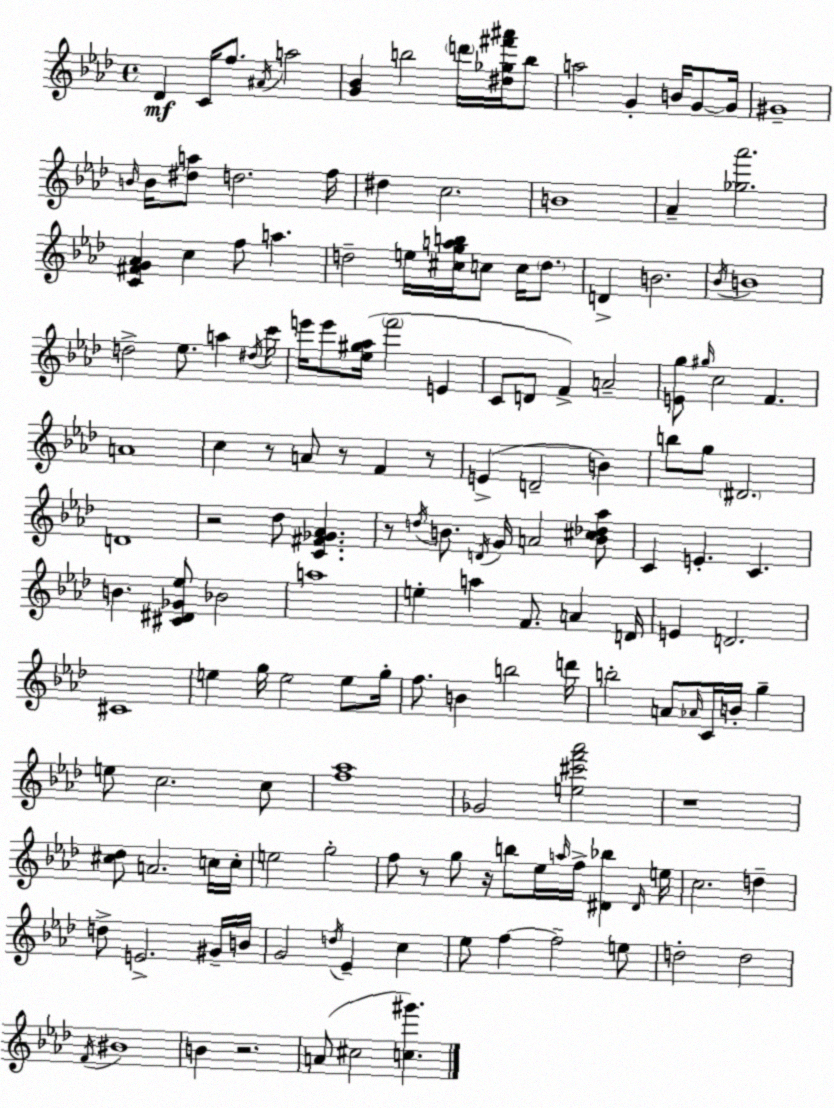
X:1
T:
M:C
L:1/8
K:Ab
!mf!D2 C/2 f3/2 {/^A/2} =a4 | [GB]2 =b4 =d'/2 [^d_g^f'^a']/2 =b | =a4 .G2 =B/2 G- G/2 | !tenuto!^G8 |
{=B/2} =B/2 [^d=a] =d6 f/2 | ^d2 c6 | =B8 | !tenuto!A2 [_ga']6 |
[C^FGA]2 c2 =f =a3 | !tenuto!=d4 =e/2 [^cg=a=b]/2 =c =c/2 =d3/2 | !accent!=D2 =B6 | {/B/2} =B8 |
!accent!=d4 e3/2 =a2 {/^d/2} c'/2 | =e'/2 =e' ([_e^ga]/2 f'4 =E2 | C =D !accent!F2) !tenuto!=A4 | [=Eg] {^g/2} c4 F3 |
=A8 | c2 z =A z F2 z | (!accent!=E2 !tenuto!=D4 =B2) | =b g ^D6 |
=D8 | z4 d [C^F_GA]3 | z {/=d/2} =B3/2 {/=D/2} G/2 =A4 [=B^c_d_a] | C2 .=E3 C3 |
=B3 [^C^D_Ge] _B4 | =a8 | .=e2 =a2 F3/2 =A2 =D/2 | =E2 =D6 |
^C8 | =e2 g/2 =e4 =e .g/2 | f3/2 =B2 =b4 =d'/2 | .=b4 =A {_A/2} C/2 .=B/2 !tenuto!g2 |
=e c6 c | [fa]8 | _G4 [=e^c'f'a']4 | z8 |
[^cd] =A6 =c/2 .=c/2 | =e4 .g4 | f z g z/2 =b e/2 {=a/2} !accent!f/2 [^D_b]2 {^D/2} =e/2 | c6 !tenuto!=d2 |
!accent!=d !accent!=E6 !tenuto!^G/2 =B/2 | G4 {/=d/2} !tenuto!E2 c2 | e f2- !tenuto!f4 =e | .=d4 =d4 |
{/F/2} ^B8 | =B2 z6 | (=A ^c4 [=c^g']3) |]